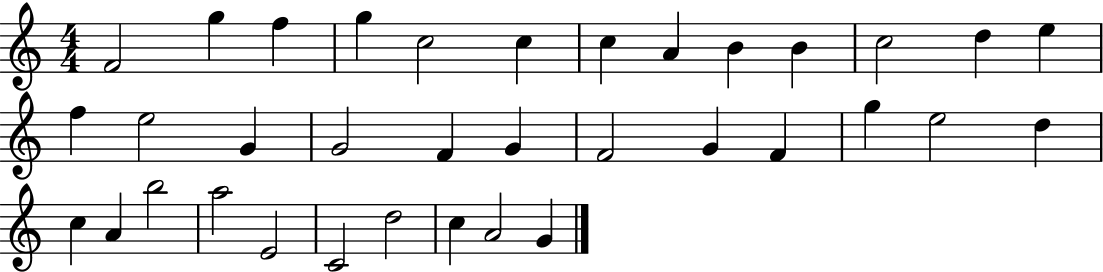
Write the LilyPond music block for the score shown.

{
  \clef treble
  \numericTimeSignature
  \time 4/4
  \key c \major
  f'2 g''4 f''4 | g''4 c''2 c''4 | c''4 a'4 b'4 b'4 | c''2 d''4 e''4 | \break f''4 e''2 g'4 | g'2 f'4 g'4 | f'2 g'4 f'4 | g''4 e''2 d''4 | \break c''4 a'4 b''2 | a''2 e'2 | c'2 d''2 | c''4 a'2 g'4 | \break \bar "|."
}